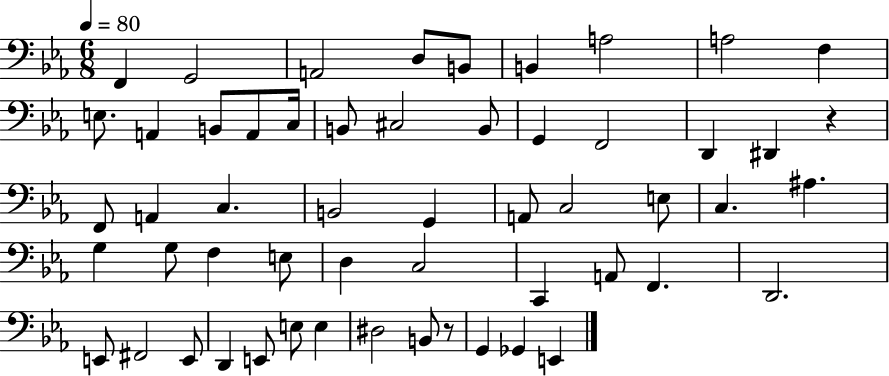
F2/q G2/h A2/h D3/e B2/e B2/q A3/h A3/h F3/q E3/e. A2/q B2/e A2/e C3/s B2/e C#3/h B2/e G2/q F2/h D2/q D#2/q R/q F2/e A2/q C3/q. B2/h G2/q A2/e C3/h E3/e C3/q. A#3/q. G3/q G3/e F3/q E3/e D3/q C3/h C2/q A2/e F2/q. D2/h. E2/e F#2/h E2/e D2/q E2/e E3/e E3/q D#3/h B2/e R/e G2/q Gb2/q E2/q